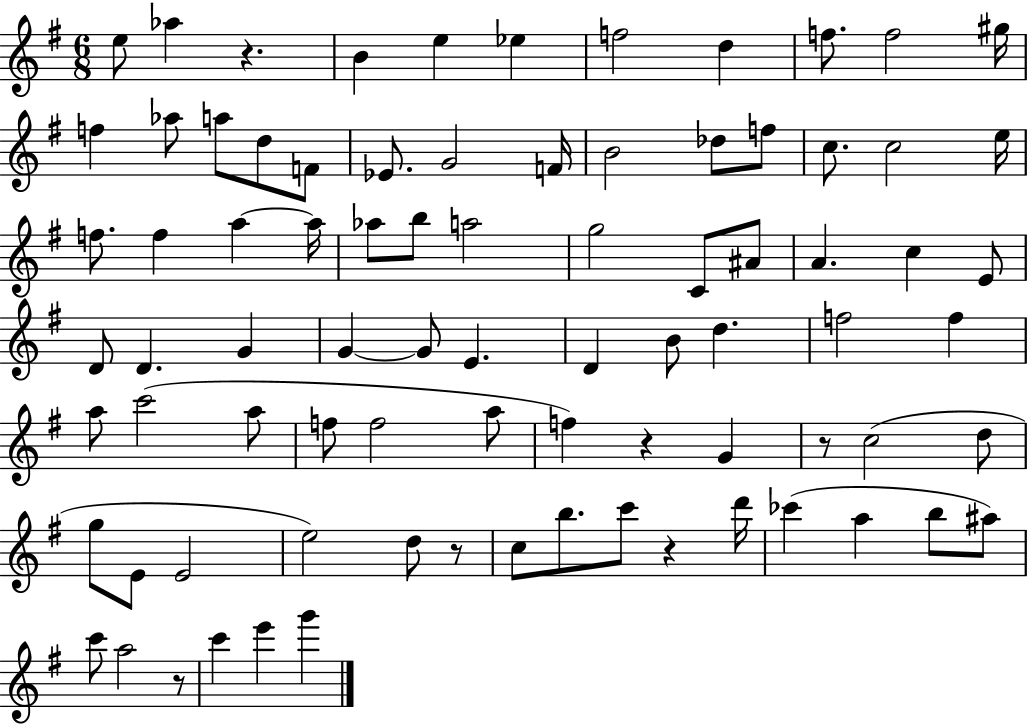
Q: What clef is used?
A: treble